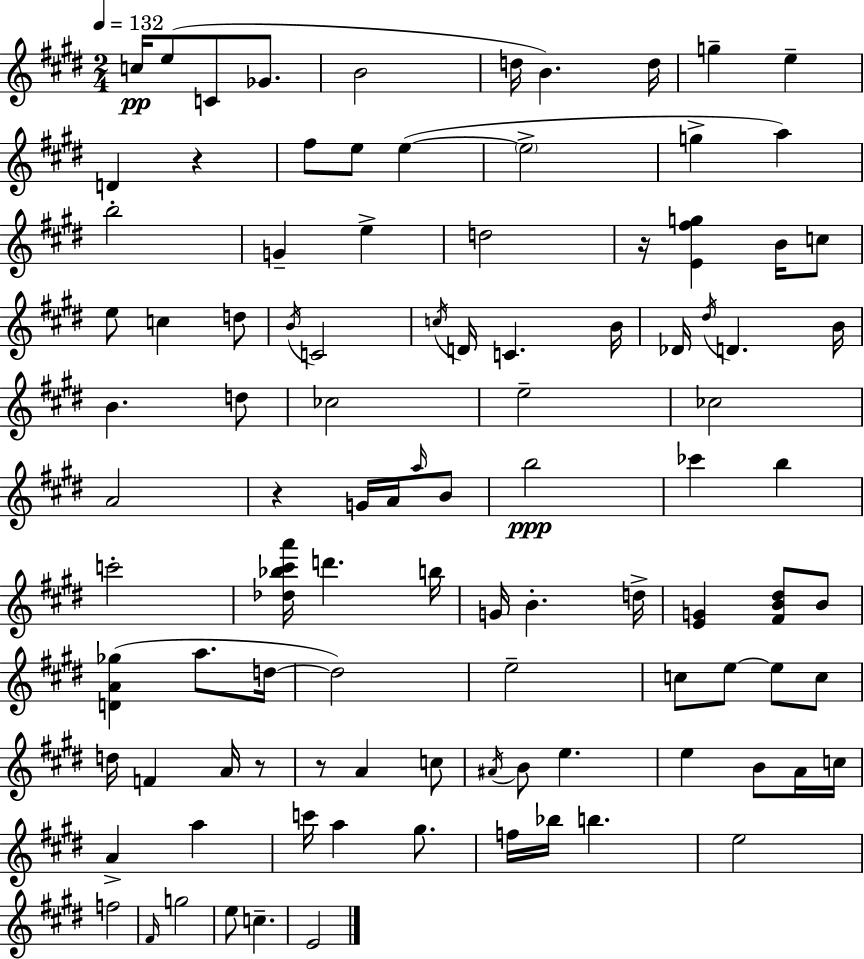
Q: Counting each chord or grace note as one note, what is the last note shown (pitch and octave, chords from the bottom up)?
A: E4